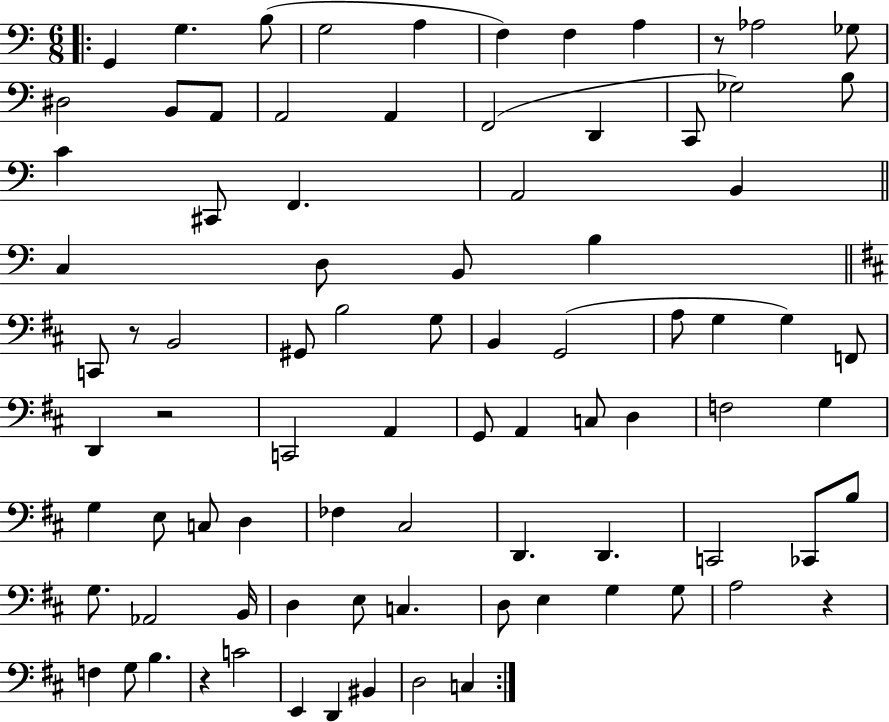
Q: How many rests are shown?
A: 5